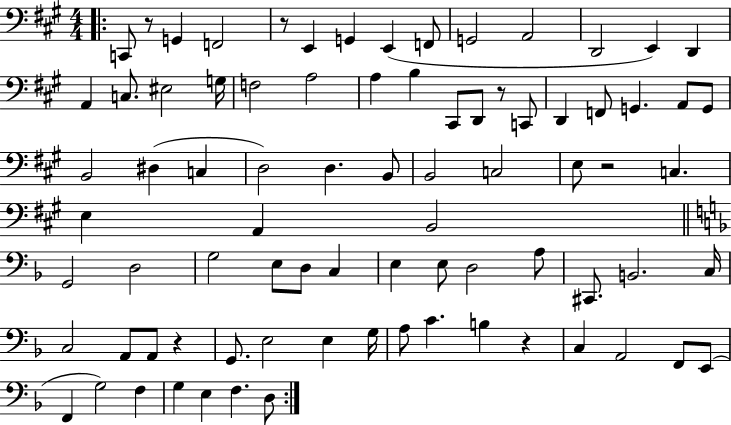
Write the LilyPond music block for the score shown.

{
  \clef bass
  \numericTimeSignature
  \time 4/4
  \key a \major
  \repeat volta 2 { \bar ".|:" c,8 r8 g,4 f,2 | r8 e,4 g,4 e,4( f,8 | g,2 a,2 | d,2 e,4) d,4 | \break a,4 c8. eis2 g16 | f2 a2 | a4 b4 cis,8 d,8 r8 c,8 | d,4 f,8 g,4. a,8 g,8 | \break b,2 dis4( c4 | d2) d4. b,8 | b,2 c2 | e8 r2 c4. | \break e4 a,4 b,2 | \bar "||" \break \key d \minor g,2 d2 | g2 e8 d8 c4 | e4 e8 d2 a8 | cis,8. b,2. c16 | \break c2 a,8 a,8 r4 | g,8. e2 e4 g16 | a8 c'4. b4 r4 | c4 a,2 f,8 e,8( | \break f,4 g2) f4 | g4 e4 f4. d8 | }
}